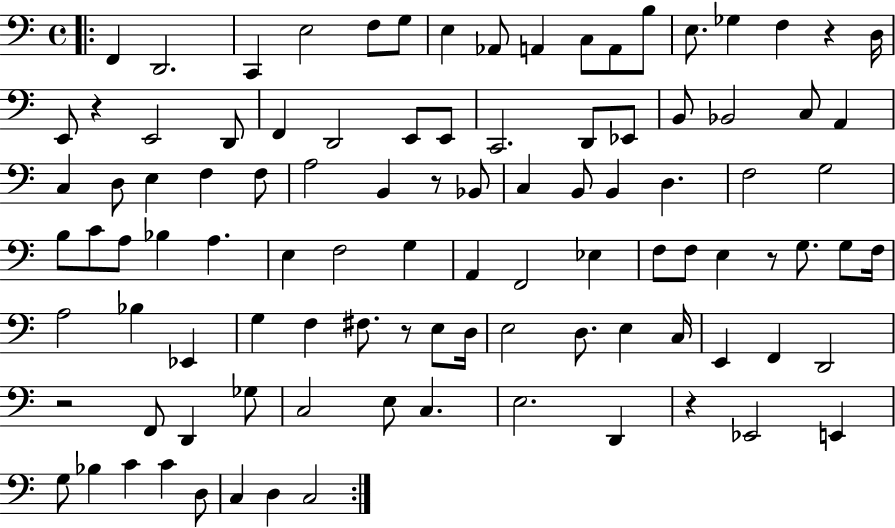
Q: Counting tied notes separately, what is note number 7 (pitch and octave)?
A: E3